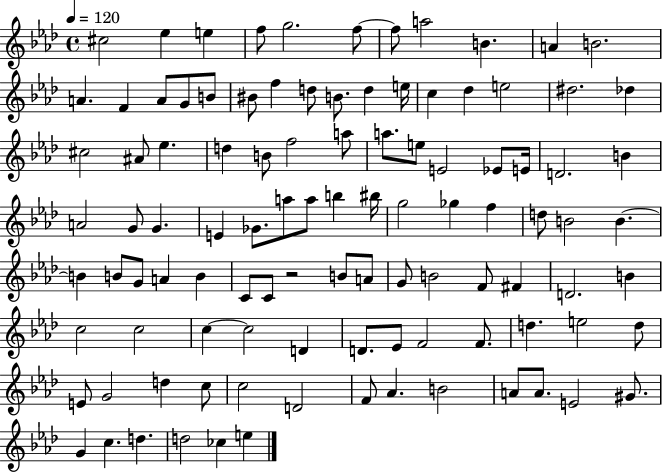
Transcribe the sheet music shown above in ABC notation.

X:1
T:
M:C
L:1/8
Q:1/4=120
K:Ab
^c4 e2 =e2 | f g6 f- | f =a4 =B3 | =A2 =B6 |
=A3 F2 =A G =B | ^B f2 =d =B3/2 =d2 =e/2 | c2 d2 =e4 | ^d6 _d2 |
^c4 ^A e3 | =d2 =B f4 =a | =a3/2 =e =E4 _E =E/2 | =D6 =B2 |
=A4 G G3 | =E2 _G3/2 =a =a =b2 ^b/2 | g4 _g2 f2 | =d =B4 =B3- |
=B2 =B G =A2 =B2 | C C z4 =B =A | G =B4 F ^F2 | =D6 =B2 |
c4 c4 | c2- c4 =D2 | =D3/2 E F4 F3/2 | =d3 =e4 =d |
=E G4 =d2 c | c4 =D4 | F A3 =B4 | =A =A3/2 =E4 ^G3/2 |
G2 c3 =d3 | =d4 _c2 =e2 |]